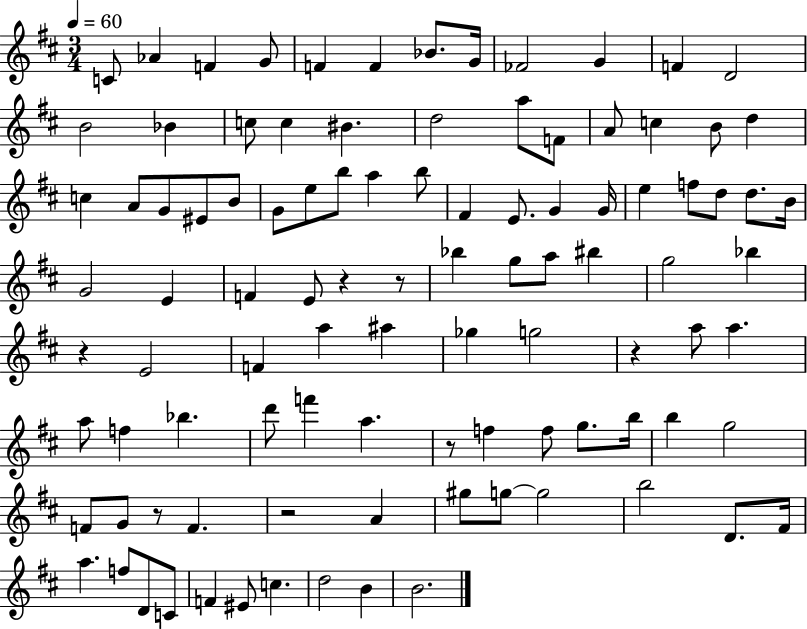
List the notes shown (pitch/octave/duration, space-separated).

C4/e Ab4/q F4/q G4/e F4/q F4/q Bb4/e. G4/s Fb4/h G4/q F4/q D4/h B4/h Bb4/q C5/e C5/q B#4/q. D5/h A5/e F4/e A4/e C5/q B4/e D5/q C5/q A4/e G4/e E#4/e B4/e G4/e E5/e B5/e A5/q B5/e F#4/q E4/e. G4/q G4/s E5/q F5/e D5/e D5/e. B4/s G4/h E4/q F4/q E4/e R/q R/e Bb5/q G5/e A5/e B#5/q G5/h Bb5/q R/q E4/h F4/q A5/q A#5/q Gb5/q G5/h R/q A5/e A5/q. A5/e F5/q Bb5/q. D6/e F6/q A5/q. R/e F5/q F5/e G5/e. B5/s B5/q G5/h F4/e G4/e R/e F4/q. R/h A4/q G#5/e G5/e G5/h B5/h D4/e. F#4/s A5/q. F5/e D4/e C4/e F4/q E#4/e C5/q. D5/h B4/q B4/h.